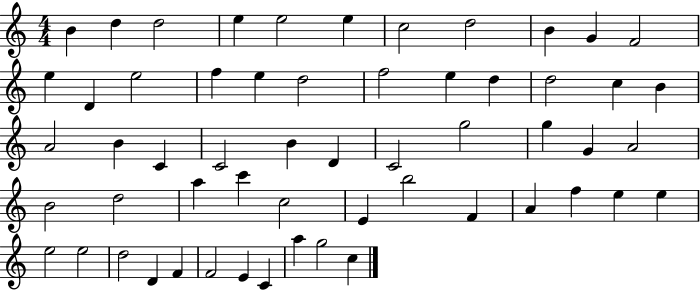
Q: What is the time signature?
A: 4/4